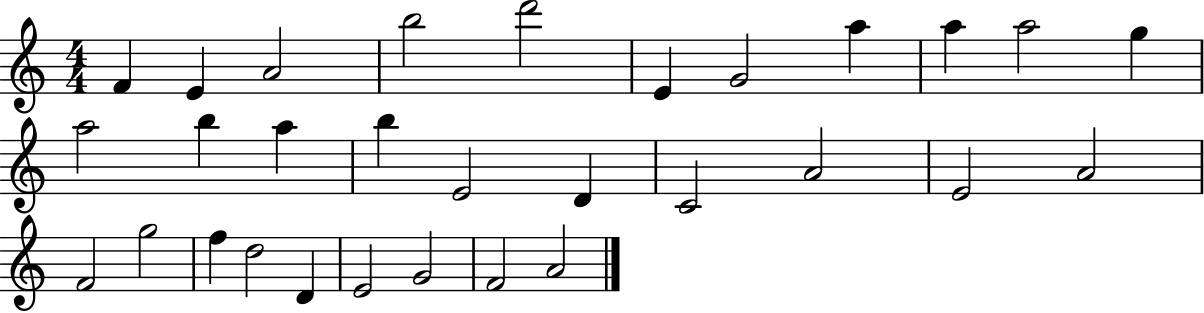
X:1
T:
M:4/4
L:1/8
K:C
F2 E2 A4 | b4 d'4 | E2 G4 a2 | a2 a4 g2 |
a4 b2 a2 | b2 E4 D2 | C4 A4 | E4 A4 |
F4 g4 | f2 d4 D2 | E4 G4 | F4 A4 |]